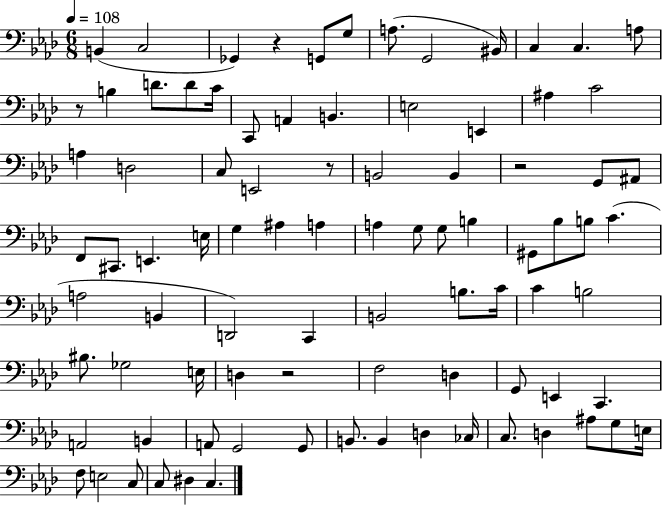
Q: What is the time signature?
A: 6/8